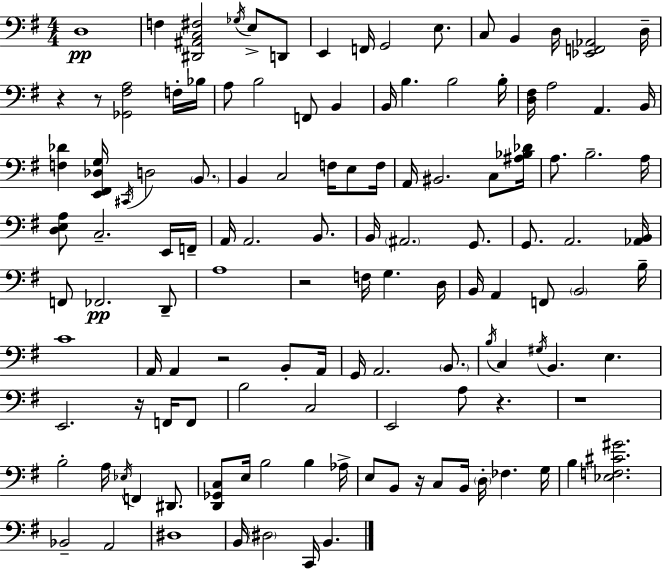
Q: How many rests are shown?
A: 8